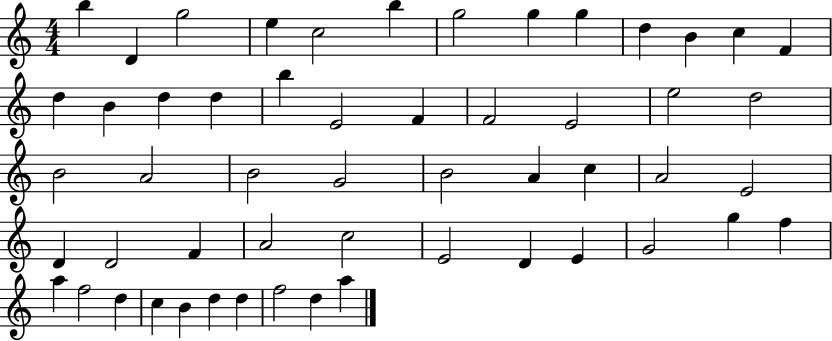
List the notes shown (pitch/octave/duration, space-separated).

B5/q D4/q G5/h E5/q C5/h B5/q G5/h G5/q G5/q D5/q B4/q C5/q F4/q D5/q B4/q D5/q D5/q B5/q E4/h F4/q F4/h E4/h E5/h D5/h B4/h A4/h B4/h G4/h B4/h A4/q C5/q A4/h E4/h D4/q D4/h F4/q A4/h C5/h E4/h D4/q E4/q G4/h G5/q F5/q A5/q F5/h D5/q C5/q B4/q D5/q D5/q F5/h D5/q A5/q